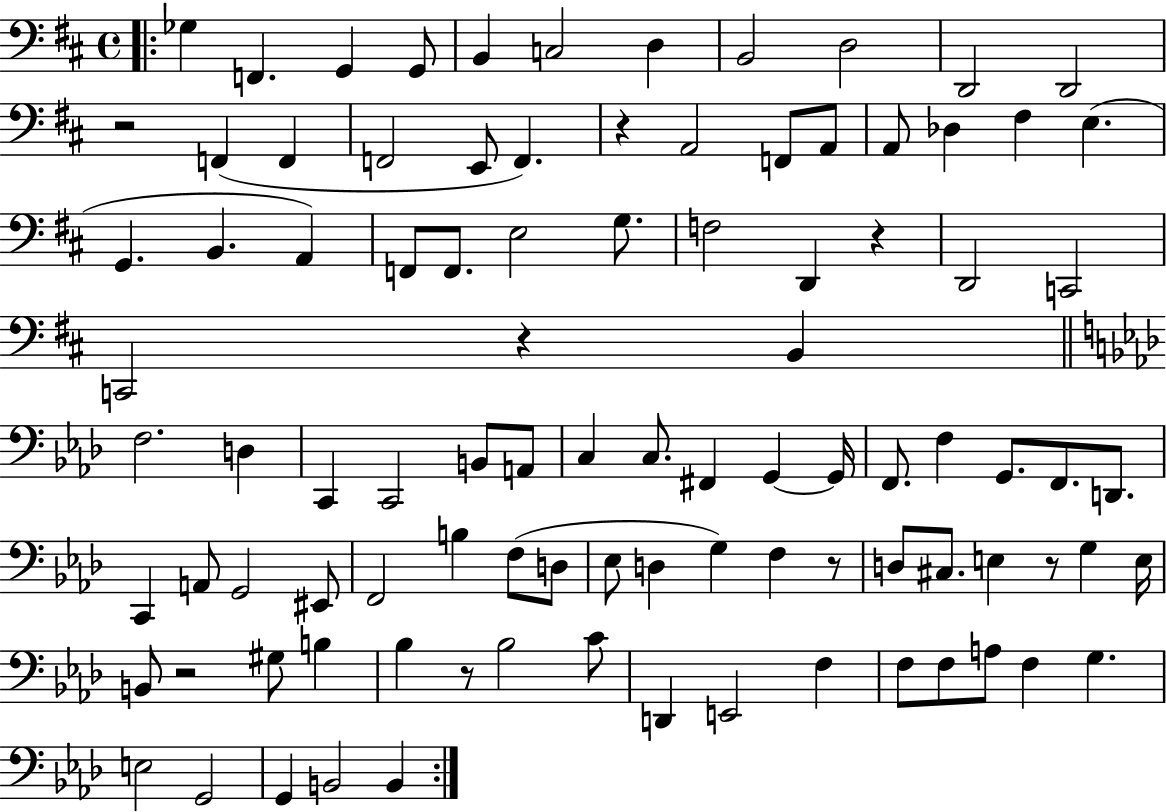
Gb3/q F2/q. G2/q G2/e B2/q C3/h D3/q B2/h D3/h D2/h D2/h R/h F2/q F2/q F2/h E2/e F2/q. R/q A2/h F2/e A2/e A2/e Db3/q F#3/q E3/q. G2/q. B2/q. A2/q F2/e F2/e. E3/h G3/e. F3/h D2/q R/q D2/h C2/h C2/h R/q B2/q F3/h. D3/q C2/q C2/h B2/e A2/e C3/q C3/e. F#2/q G2/q G2/s F2/e. F3/q G2/e. F2/e. D2/e. C2/q A2/e G2/h E#2/e F2/h B3/q F3/e D3/e Eb3/e D3/q G3/q F3/q R/e D3/e C#3/e. E3/q R/e G3/q E3/s B2/e R/h G#3/e B3/q Bb3/q R/e Bb3/h C4/e D2/q E2/h F3/q F3/e F3/e A3/e F3/q G3/q. E3/h G2/h G2/q B2/h B2/q